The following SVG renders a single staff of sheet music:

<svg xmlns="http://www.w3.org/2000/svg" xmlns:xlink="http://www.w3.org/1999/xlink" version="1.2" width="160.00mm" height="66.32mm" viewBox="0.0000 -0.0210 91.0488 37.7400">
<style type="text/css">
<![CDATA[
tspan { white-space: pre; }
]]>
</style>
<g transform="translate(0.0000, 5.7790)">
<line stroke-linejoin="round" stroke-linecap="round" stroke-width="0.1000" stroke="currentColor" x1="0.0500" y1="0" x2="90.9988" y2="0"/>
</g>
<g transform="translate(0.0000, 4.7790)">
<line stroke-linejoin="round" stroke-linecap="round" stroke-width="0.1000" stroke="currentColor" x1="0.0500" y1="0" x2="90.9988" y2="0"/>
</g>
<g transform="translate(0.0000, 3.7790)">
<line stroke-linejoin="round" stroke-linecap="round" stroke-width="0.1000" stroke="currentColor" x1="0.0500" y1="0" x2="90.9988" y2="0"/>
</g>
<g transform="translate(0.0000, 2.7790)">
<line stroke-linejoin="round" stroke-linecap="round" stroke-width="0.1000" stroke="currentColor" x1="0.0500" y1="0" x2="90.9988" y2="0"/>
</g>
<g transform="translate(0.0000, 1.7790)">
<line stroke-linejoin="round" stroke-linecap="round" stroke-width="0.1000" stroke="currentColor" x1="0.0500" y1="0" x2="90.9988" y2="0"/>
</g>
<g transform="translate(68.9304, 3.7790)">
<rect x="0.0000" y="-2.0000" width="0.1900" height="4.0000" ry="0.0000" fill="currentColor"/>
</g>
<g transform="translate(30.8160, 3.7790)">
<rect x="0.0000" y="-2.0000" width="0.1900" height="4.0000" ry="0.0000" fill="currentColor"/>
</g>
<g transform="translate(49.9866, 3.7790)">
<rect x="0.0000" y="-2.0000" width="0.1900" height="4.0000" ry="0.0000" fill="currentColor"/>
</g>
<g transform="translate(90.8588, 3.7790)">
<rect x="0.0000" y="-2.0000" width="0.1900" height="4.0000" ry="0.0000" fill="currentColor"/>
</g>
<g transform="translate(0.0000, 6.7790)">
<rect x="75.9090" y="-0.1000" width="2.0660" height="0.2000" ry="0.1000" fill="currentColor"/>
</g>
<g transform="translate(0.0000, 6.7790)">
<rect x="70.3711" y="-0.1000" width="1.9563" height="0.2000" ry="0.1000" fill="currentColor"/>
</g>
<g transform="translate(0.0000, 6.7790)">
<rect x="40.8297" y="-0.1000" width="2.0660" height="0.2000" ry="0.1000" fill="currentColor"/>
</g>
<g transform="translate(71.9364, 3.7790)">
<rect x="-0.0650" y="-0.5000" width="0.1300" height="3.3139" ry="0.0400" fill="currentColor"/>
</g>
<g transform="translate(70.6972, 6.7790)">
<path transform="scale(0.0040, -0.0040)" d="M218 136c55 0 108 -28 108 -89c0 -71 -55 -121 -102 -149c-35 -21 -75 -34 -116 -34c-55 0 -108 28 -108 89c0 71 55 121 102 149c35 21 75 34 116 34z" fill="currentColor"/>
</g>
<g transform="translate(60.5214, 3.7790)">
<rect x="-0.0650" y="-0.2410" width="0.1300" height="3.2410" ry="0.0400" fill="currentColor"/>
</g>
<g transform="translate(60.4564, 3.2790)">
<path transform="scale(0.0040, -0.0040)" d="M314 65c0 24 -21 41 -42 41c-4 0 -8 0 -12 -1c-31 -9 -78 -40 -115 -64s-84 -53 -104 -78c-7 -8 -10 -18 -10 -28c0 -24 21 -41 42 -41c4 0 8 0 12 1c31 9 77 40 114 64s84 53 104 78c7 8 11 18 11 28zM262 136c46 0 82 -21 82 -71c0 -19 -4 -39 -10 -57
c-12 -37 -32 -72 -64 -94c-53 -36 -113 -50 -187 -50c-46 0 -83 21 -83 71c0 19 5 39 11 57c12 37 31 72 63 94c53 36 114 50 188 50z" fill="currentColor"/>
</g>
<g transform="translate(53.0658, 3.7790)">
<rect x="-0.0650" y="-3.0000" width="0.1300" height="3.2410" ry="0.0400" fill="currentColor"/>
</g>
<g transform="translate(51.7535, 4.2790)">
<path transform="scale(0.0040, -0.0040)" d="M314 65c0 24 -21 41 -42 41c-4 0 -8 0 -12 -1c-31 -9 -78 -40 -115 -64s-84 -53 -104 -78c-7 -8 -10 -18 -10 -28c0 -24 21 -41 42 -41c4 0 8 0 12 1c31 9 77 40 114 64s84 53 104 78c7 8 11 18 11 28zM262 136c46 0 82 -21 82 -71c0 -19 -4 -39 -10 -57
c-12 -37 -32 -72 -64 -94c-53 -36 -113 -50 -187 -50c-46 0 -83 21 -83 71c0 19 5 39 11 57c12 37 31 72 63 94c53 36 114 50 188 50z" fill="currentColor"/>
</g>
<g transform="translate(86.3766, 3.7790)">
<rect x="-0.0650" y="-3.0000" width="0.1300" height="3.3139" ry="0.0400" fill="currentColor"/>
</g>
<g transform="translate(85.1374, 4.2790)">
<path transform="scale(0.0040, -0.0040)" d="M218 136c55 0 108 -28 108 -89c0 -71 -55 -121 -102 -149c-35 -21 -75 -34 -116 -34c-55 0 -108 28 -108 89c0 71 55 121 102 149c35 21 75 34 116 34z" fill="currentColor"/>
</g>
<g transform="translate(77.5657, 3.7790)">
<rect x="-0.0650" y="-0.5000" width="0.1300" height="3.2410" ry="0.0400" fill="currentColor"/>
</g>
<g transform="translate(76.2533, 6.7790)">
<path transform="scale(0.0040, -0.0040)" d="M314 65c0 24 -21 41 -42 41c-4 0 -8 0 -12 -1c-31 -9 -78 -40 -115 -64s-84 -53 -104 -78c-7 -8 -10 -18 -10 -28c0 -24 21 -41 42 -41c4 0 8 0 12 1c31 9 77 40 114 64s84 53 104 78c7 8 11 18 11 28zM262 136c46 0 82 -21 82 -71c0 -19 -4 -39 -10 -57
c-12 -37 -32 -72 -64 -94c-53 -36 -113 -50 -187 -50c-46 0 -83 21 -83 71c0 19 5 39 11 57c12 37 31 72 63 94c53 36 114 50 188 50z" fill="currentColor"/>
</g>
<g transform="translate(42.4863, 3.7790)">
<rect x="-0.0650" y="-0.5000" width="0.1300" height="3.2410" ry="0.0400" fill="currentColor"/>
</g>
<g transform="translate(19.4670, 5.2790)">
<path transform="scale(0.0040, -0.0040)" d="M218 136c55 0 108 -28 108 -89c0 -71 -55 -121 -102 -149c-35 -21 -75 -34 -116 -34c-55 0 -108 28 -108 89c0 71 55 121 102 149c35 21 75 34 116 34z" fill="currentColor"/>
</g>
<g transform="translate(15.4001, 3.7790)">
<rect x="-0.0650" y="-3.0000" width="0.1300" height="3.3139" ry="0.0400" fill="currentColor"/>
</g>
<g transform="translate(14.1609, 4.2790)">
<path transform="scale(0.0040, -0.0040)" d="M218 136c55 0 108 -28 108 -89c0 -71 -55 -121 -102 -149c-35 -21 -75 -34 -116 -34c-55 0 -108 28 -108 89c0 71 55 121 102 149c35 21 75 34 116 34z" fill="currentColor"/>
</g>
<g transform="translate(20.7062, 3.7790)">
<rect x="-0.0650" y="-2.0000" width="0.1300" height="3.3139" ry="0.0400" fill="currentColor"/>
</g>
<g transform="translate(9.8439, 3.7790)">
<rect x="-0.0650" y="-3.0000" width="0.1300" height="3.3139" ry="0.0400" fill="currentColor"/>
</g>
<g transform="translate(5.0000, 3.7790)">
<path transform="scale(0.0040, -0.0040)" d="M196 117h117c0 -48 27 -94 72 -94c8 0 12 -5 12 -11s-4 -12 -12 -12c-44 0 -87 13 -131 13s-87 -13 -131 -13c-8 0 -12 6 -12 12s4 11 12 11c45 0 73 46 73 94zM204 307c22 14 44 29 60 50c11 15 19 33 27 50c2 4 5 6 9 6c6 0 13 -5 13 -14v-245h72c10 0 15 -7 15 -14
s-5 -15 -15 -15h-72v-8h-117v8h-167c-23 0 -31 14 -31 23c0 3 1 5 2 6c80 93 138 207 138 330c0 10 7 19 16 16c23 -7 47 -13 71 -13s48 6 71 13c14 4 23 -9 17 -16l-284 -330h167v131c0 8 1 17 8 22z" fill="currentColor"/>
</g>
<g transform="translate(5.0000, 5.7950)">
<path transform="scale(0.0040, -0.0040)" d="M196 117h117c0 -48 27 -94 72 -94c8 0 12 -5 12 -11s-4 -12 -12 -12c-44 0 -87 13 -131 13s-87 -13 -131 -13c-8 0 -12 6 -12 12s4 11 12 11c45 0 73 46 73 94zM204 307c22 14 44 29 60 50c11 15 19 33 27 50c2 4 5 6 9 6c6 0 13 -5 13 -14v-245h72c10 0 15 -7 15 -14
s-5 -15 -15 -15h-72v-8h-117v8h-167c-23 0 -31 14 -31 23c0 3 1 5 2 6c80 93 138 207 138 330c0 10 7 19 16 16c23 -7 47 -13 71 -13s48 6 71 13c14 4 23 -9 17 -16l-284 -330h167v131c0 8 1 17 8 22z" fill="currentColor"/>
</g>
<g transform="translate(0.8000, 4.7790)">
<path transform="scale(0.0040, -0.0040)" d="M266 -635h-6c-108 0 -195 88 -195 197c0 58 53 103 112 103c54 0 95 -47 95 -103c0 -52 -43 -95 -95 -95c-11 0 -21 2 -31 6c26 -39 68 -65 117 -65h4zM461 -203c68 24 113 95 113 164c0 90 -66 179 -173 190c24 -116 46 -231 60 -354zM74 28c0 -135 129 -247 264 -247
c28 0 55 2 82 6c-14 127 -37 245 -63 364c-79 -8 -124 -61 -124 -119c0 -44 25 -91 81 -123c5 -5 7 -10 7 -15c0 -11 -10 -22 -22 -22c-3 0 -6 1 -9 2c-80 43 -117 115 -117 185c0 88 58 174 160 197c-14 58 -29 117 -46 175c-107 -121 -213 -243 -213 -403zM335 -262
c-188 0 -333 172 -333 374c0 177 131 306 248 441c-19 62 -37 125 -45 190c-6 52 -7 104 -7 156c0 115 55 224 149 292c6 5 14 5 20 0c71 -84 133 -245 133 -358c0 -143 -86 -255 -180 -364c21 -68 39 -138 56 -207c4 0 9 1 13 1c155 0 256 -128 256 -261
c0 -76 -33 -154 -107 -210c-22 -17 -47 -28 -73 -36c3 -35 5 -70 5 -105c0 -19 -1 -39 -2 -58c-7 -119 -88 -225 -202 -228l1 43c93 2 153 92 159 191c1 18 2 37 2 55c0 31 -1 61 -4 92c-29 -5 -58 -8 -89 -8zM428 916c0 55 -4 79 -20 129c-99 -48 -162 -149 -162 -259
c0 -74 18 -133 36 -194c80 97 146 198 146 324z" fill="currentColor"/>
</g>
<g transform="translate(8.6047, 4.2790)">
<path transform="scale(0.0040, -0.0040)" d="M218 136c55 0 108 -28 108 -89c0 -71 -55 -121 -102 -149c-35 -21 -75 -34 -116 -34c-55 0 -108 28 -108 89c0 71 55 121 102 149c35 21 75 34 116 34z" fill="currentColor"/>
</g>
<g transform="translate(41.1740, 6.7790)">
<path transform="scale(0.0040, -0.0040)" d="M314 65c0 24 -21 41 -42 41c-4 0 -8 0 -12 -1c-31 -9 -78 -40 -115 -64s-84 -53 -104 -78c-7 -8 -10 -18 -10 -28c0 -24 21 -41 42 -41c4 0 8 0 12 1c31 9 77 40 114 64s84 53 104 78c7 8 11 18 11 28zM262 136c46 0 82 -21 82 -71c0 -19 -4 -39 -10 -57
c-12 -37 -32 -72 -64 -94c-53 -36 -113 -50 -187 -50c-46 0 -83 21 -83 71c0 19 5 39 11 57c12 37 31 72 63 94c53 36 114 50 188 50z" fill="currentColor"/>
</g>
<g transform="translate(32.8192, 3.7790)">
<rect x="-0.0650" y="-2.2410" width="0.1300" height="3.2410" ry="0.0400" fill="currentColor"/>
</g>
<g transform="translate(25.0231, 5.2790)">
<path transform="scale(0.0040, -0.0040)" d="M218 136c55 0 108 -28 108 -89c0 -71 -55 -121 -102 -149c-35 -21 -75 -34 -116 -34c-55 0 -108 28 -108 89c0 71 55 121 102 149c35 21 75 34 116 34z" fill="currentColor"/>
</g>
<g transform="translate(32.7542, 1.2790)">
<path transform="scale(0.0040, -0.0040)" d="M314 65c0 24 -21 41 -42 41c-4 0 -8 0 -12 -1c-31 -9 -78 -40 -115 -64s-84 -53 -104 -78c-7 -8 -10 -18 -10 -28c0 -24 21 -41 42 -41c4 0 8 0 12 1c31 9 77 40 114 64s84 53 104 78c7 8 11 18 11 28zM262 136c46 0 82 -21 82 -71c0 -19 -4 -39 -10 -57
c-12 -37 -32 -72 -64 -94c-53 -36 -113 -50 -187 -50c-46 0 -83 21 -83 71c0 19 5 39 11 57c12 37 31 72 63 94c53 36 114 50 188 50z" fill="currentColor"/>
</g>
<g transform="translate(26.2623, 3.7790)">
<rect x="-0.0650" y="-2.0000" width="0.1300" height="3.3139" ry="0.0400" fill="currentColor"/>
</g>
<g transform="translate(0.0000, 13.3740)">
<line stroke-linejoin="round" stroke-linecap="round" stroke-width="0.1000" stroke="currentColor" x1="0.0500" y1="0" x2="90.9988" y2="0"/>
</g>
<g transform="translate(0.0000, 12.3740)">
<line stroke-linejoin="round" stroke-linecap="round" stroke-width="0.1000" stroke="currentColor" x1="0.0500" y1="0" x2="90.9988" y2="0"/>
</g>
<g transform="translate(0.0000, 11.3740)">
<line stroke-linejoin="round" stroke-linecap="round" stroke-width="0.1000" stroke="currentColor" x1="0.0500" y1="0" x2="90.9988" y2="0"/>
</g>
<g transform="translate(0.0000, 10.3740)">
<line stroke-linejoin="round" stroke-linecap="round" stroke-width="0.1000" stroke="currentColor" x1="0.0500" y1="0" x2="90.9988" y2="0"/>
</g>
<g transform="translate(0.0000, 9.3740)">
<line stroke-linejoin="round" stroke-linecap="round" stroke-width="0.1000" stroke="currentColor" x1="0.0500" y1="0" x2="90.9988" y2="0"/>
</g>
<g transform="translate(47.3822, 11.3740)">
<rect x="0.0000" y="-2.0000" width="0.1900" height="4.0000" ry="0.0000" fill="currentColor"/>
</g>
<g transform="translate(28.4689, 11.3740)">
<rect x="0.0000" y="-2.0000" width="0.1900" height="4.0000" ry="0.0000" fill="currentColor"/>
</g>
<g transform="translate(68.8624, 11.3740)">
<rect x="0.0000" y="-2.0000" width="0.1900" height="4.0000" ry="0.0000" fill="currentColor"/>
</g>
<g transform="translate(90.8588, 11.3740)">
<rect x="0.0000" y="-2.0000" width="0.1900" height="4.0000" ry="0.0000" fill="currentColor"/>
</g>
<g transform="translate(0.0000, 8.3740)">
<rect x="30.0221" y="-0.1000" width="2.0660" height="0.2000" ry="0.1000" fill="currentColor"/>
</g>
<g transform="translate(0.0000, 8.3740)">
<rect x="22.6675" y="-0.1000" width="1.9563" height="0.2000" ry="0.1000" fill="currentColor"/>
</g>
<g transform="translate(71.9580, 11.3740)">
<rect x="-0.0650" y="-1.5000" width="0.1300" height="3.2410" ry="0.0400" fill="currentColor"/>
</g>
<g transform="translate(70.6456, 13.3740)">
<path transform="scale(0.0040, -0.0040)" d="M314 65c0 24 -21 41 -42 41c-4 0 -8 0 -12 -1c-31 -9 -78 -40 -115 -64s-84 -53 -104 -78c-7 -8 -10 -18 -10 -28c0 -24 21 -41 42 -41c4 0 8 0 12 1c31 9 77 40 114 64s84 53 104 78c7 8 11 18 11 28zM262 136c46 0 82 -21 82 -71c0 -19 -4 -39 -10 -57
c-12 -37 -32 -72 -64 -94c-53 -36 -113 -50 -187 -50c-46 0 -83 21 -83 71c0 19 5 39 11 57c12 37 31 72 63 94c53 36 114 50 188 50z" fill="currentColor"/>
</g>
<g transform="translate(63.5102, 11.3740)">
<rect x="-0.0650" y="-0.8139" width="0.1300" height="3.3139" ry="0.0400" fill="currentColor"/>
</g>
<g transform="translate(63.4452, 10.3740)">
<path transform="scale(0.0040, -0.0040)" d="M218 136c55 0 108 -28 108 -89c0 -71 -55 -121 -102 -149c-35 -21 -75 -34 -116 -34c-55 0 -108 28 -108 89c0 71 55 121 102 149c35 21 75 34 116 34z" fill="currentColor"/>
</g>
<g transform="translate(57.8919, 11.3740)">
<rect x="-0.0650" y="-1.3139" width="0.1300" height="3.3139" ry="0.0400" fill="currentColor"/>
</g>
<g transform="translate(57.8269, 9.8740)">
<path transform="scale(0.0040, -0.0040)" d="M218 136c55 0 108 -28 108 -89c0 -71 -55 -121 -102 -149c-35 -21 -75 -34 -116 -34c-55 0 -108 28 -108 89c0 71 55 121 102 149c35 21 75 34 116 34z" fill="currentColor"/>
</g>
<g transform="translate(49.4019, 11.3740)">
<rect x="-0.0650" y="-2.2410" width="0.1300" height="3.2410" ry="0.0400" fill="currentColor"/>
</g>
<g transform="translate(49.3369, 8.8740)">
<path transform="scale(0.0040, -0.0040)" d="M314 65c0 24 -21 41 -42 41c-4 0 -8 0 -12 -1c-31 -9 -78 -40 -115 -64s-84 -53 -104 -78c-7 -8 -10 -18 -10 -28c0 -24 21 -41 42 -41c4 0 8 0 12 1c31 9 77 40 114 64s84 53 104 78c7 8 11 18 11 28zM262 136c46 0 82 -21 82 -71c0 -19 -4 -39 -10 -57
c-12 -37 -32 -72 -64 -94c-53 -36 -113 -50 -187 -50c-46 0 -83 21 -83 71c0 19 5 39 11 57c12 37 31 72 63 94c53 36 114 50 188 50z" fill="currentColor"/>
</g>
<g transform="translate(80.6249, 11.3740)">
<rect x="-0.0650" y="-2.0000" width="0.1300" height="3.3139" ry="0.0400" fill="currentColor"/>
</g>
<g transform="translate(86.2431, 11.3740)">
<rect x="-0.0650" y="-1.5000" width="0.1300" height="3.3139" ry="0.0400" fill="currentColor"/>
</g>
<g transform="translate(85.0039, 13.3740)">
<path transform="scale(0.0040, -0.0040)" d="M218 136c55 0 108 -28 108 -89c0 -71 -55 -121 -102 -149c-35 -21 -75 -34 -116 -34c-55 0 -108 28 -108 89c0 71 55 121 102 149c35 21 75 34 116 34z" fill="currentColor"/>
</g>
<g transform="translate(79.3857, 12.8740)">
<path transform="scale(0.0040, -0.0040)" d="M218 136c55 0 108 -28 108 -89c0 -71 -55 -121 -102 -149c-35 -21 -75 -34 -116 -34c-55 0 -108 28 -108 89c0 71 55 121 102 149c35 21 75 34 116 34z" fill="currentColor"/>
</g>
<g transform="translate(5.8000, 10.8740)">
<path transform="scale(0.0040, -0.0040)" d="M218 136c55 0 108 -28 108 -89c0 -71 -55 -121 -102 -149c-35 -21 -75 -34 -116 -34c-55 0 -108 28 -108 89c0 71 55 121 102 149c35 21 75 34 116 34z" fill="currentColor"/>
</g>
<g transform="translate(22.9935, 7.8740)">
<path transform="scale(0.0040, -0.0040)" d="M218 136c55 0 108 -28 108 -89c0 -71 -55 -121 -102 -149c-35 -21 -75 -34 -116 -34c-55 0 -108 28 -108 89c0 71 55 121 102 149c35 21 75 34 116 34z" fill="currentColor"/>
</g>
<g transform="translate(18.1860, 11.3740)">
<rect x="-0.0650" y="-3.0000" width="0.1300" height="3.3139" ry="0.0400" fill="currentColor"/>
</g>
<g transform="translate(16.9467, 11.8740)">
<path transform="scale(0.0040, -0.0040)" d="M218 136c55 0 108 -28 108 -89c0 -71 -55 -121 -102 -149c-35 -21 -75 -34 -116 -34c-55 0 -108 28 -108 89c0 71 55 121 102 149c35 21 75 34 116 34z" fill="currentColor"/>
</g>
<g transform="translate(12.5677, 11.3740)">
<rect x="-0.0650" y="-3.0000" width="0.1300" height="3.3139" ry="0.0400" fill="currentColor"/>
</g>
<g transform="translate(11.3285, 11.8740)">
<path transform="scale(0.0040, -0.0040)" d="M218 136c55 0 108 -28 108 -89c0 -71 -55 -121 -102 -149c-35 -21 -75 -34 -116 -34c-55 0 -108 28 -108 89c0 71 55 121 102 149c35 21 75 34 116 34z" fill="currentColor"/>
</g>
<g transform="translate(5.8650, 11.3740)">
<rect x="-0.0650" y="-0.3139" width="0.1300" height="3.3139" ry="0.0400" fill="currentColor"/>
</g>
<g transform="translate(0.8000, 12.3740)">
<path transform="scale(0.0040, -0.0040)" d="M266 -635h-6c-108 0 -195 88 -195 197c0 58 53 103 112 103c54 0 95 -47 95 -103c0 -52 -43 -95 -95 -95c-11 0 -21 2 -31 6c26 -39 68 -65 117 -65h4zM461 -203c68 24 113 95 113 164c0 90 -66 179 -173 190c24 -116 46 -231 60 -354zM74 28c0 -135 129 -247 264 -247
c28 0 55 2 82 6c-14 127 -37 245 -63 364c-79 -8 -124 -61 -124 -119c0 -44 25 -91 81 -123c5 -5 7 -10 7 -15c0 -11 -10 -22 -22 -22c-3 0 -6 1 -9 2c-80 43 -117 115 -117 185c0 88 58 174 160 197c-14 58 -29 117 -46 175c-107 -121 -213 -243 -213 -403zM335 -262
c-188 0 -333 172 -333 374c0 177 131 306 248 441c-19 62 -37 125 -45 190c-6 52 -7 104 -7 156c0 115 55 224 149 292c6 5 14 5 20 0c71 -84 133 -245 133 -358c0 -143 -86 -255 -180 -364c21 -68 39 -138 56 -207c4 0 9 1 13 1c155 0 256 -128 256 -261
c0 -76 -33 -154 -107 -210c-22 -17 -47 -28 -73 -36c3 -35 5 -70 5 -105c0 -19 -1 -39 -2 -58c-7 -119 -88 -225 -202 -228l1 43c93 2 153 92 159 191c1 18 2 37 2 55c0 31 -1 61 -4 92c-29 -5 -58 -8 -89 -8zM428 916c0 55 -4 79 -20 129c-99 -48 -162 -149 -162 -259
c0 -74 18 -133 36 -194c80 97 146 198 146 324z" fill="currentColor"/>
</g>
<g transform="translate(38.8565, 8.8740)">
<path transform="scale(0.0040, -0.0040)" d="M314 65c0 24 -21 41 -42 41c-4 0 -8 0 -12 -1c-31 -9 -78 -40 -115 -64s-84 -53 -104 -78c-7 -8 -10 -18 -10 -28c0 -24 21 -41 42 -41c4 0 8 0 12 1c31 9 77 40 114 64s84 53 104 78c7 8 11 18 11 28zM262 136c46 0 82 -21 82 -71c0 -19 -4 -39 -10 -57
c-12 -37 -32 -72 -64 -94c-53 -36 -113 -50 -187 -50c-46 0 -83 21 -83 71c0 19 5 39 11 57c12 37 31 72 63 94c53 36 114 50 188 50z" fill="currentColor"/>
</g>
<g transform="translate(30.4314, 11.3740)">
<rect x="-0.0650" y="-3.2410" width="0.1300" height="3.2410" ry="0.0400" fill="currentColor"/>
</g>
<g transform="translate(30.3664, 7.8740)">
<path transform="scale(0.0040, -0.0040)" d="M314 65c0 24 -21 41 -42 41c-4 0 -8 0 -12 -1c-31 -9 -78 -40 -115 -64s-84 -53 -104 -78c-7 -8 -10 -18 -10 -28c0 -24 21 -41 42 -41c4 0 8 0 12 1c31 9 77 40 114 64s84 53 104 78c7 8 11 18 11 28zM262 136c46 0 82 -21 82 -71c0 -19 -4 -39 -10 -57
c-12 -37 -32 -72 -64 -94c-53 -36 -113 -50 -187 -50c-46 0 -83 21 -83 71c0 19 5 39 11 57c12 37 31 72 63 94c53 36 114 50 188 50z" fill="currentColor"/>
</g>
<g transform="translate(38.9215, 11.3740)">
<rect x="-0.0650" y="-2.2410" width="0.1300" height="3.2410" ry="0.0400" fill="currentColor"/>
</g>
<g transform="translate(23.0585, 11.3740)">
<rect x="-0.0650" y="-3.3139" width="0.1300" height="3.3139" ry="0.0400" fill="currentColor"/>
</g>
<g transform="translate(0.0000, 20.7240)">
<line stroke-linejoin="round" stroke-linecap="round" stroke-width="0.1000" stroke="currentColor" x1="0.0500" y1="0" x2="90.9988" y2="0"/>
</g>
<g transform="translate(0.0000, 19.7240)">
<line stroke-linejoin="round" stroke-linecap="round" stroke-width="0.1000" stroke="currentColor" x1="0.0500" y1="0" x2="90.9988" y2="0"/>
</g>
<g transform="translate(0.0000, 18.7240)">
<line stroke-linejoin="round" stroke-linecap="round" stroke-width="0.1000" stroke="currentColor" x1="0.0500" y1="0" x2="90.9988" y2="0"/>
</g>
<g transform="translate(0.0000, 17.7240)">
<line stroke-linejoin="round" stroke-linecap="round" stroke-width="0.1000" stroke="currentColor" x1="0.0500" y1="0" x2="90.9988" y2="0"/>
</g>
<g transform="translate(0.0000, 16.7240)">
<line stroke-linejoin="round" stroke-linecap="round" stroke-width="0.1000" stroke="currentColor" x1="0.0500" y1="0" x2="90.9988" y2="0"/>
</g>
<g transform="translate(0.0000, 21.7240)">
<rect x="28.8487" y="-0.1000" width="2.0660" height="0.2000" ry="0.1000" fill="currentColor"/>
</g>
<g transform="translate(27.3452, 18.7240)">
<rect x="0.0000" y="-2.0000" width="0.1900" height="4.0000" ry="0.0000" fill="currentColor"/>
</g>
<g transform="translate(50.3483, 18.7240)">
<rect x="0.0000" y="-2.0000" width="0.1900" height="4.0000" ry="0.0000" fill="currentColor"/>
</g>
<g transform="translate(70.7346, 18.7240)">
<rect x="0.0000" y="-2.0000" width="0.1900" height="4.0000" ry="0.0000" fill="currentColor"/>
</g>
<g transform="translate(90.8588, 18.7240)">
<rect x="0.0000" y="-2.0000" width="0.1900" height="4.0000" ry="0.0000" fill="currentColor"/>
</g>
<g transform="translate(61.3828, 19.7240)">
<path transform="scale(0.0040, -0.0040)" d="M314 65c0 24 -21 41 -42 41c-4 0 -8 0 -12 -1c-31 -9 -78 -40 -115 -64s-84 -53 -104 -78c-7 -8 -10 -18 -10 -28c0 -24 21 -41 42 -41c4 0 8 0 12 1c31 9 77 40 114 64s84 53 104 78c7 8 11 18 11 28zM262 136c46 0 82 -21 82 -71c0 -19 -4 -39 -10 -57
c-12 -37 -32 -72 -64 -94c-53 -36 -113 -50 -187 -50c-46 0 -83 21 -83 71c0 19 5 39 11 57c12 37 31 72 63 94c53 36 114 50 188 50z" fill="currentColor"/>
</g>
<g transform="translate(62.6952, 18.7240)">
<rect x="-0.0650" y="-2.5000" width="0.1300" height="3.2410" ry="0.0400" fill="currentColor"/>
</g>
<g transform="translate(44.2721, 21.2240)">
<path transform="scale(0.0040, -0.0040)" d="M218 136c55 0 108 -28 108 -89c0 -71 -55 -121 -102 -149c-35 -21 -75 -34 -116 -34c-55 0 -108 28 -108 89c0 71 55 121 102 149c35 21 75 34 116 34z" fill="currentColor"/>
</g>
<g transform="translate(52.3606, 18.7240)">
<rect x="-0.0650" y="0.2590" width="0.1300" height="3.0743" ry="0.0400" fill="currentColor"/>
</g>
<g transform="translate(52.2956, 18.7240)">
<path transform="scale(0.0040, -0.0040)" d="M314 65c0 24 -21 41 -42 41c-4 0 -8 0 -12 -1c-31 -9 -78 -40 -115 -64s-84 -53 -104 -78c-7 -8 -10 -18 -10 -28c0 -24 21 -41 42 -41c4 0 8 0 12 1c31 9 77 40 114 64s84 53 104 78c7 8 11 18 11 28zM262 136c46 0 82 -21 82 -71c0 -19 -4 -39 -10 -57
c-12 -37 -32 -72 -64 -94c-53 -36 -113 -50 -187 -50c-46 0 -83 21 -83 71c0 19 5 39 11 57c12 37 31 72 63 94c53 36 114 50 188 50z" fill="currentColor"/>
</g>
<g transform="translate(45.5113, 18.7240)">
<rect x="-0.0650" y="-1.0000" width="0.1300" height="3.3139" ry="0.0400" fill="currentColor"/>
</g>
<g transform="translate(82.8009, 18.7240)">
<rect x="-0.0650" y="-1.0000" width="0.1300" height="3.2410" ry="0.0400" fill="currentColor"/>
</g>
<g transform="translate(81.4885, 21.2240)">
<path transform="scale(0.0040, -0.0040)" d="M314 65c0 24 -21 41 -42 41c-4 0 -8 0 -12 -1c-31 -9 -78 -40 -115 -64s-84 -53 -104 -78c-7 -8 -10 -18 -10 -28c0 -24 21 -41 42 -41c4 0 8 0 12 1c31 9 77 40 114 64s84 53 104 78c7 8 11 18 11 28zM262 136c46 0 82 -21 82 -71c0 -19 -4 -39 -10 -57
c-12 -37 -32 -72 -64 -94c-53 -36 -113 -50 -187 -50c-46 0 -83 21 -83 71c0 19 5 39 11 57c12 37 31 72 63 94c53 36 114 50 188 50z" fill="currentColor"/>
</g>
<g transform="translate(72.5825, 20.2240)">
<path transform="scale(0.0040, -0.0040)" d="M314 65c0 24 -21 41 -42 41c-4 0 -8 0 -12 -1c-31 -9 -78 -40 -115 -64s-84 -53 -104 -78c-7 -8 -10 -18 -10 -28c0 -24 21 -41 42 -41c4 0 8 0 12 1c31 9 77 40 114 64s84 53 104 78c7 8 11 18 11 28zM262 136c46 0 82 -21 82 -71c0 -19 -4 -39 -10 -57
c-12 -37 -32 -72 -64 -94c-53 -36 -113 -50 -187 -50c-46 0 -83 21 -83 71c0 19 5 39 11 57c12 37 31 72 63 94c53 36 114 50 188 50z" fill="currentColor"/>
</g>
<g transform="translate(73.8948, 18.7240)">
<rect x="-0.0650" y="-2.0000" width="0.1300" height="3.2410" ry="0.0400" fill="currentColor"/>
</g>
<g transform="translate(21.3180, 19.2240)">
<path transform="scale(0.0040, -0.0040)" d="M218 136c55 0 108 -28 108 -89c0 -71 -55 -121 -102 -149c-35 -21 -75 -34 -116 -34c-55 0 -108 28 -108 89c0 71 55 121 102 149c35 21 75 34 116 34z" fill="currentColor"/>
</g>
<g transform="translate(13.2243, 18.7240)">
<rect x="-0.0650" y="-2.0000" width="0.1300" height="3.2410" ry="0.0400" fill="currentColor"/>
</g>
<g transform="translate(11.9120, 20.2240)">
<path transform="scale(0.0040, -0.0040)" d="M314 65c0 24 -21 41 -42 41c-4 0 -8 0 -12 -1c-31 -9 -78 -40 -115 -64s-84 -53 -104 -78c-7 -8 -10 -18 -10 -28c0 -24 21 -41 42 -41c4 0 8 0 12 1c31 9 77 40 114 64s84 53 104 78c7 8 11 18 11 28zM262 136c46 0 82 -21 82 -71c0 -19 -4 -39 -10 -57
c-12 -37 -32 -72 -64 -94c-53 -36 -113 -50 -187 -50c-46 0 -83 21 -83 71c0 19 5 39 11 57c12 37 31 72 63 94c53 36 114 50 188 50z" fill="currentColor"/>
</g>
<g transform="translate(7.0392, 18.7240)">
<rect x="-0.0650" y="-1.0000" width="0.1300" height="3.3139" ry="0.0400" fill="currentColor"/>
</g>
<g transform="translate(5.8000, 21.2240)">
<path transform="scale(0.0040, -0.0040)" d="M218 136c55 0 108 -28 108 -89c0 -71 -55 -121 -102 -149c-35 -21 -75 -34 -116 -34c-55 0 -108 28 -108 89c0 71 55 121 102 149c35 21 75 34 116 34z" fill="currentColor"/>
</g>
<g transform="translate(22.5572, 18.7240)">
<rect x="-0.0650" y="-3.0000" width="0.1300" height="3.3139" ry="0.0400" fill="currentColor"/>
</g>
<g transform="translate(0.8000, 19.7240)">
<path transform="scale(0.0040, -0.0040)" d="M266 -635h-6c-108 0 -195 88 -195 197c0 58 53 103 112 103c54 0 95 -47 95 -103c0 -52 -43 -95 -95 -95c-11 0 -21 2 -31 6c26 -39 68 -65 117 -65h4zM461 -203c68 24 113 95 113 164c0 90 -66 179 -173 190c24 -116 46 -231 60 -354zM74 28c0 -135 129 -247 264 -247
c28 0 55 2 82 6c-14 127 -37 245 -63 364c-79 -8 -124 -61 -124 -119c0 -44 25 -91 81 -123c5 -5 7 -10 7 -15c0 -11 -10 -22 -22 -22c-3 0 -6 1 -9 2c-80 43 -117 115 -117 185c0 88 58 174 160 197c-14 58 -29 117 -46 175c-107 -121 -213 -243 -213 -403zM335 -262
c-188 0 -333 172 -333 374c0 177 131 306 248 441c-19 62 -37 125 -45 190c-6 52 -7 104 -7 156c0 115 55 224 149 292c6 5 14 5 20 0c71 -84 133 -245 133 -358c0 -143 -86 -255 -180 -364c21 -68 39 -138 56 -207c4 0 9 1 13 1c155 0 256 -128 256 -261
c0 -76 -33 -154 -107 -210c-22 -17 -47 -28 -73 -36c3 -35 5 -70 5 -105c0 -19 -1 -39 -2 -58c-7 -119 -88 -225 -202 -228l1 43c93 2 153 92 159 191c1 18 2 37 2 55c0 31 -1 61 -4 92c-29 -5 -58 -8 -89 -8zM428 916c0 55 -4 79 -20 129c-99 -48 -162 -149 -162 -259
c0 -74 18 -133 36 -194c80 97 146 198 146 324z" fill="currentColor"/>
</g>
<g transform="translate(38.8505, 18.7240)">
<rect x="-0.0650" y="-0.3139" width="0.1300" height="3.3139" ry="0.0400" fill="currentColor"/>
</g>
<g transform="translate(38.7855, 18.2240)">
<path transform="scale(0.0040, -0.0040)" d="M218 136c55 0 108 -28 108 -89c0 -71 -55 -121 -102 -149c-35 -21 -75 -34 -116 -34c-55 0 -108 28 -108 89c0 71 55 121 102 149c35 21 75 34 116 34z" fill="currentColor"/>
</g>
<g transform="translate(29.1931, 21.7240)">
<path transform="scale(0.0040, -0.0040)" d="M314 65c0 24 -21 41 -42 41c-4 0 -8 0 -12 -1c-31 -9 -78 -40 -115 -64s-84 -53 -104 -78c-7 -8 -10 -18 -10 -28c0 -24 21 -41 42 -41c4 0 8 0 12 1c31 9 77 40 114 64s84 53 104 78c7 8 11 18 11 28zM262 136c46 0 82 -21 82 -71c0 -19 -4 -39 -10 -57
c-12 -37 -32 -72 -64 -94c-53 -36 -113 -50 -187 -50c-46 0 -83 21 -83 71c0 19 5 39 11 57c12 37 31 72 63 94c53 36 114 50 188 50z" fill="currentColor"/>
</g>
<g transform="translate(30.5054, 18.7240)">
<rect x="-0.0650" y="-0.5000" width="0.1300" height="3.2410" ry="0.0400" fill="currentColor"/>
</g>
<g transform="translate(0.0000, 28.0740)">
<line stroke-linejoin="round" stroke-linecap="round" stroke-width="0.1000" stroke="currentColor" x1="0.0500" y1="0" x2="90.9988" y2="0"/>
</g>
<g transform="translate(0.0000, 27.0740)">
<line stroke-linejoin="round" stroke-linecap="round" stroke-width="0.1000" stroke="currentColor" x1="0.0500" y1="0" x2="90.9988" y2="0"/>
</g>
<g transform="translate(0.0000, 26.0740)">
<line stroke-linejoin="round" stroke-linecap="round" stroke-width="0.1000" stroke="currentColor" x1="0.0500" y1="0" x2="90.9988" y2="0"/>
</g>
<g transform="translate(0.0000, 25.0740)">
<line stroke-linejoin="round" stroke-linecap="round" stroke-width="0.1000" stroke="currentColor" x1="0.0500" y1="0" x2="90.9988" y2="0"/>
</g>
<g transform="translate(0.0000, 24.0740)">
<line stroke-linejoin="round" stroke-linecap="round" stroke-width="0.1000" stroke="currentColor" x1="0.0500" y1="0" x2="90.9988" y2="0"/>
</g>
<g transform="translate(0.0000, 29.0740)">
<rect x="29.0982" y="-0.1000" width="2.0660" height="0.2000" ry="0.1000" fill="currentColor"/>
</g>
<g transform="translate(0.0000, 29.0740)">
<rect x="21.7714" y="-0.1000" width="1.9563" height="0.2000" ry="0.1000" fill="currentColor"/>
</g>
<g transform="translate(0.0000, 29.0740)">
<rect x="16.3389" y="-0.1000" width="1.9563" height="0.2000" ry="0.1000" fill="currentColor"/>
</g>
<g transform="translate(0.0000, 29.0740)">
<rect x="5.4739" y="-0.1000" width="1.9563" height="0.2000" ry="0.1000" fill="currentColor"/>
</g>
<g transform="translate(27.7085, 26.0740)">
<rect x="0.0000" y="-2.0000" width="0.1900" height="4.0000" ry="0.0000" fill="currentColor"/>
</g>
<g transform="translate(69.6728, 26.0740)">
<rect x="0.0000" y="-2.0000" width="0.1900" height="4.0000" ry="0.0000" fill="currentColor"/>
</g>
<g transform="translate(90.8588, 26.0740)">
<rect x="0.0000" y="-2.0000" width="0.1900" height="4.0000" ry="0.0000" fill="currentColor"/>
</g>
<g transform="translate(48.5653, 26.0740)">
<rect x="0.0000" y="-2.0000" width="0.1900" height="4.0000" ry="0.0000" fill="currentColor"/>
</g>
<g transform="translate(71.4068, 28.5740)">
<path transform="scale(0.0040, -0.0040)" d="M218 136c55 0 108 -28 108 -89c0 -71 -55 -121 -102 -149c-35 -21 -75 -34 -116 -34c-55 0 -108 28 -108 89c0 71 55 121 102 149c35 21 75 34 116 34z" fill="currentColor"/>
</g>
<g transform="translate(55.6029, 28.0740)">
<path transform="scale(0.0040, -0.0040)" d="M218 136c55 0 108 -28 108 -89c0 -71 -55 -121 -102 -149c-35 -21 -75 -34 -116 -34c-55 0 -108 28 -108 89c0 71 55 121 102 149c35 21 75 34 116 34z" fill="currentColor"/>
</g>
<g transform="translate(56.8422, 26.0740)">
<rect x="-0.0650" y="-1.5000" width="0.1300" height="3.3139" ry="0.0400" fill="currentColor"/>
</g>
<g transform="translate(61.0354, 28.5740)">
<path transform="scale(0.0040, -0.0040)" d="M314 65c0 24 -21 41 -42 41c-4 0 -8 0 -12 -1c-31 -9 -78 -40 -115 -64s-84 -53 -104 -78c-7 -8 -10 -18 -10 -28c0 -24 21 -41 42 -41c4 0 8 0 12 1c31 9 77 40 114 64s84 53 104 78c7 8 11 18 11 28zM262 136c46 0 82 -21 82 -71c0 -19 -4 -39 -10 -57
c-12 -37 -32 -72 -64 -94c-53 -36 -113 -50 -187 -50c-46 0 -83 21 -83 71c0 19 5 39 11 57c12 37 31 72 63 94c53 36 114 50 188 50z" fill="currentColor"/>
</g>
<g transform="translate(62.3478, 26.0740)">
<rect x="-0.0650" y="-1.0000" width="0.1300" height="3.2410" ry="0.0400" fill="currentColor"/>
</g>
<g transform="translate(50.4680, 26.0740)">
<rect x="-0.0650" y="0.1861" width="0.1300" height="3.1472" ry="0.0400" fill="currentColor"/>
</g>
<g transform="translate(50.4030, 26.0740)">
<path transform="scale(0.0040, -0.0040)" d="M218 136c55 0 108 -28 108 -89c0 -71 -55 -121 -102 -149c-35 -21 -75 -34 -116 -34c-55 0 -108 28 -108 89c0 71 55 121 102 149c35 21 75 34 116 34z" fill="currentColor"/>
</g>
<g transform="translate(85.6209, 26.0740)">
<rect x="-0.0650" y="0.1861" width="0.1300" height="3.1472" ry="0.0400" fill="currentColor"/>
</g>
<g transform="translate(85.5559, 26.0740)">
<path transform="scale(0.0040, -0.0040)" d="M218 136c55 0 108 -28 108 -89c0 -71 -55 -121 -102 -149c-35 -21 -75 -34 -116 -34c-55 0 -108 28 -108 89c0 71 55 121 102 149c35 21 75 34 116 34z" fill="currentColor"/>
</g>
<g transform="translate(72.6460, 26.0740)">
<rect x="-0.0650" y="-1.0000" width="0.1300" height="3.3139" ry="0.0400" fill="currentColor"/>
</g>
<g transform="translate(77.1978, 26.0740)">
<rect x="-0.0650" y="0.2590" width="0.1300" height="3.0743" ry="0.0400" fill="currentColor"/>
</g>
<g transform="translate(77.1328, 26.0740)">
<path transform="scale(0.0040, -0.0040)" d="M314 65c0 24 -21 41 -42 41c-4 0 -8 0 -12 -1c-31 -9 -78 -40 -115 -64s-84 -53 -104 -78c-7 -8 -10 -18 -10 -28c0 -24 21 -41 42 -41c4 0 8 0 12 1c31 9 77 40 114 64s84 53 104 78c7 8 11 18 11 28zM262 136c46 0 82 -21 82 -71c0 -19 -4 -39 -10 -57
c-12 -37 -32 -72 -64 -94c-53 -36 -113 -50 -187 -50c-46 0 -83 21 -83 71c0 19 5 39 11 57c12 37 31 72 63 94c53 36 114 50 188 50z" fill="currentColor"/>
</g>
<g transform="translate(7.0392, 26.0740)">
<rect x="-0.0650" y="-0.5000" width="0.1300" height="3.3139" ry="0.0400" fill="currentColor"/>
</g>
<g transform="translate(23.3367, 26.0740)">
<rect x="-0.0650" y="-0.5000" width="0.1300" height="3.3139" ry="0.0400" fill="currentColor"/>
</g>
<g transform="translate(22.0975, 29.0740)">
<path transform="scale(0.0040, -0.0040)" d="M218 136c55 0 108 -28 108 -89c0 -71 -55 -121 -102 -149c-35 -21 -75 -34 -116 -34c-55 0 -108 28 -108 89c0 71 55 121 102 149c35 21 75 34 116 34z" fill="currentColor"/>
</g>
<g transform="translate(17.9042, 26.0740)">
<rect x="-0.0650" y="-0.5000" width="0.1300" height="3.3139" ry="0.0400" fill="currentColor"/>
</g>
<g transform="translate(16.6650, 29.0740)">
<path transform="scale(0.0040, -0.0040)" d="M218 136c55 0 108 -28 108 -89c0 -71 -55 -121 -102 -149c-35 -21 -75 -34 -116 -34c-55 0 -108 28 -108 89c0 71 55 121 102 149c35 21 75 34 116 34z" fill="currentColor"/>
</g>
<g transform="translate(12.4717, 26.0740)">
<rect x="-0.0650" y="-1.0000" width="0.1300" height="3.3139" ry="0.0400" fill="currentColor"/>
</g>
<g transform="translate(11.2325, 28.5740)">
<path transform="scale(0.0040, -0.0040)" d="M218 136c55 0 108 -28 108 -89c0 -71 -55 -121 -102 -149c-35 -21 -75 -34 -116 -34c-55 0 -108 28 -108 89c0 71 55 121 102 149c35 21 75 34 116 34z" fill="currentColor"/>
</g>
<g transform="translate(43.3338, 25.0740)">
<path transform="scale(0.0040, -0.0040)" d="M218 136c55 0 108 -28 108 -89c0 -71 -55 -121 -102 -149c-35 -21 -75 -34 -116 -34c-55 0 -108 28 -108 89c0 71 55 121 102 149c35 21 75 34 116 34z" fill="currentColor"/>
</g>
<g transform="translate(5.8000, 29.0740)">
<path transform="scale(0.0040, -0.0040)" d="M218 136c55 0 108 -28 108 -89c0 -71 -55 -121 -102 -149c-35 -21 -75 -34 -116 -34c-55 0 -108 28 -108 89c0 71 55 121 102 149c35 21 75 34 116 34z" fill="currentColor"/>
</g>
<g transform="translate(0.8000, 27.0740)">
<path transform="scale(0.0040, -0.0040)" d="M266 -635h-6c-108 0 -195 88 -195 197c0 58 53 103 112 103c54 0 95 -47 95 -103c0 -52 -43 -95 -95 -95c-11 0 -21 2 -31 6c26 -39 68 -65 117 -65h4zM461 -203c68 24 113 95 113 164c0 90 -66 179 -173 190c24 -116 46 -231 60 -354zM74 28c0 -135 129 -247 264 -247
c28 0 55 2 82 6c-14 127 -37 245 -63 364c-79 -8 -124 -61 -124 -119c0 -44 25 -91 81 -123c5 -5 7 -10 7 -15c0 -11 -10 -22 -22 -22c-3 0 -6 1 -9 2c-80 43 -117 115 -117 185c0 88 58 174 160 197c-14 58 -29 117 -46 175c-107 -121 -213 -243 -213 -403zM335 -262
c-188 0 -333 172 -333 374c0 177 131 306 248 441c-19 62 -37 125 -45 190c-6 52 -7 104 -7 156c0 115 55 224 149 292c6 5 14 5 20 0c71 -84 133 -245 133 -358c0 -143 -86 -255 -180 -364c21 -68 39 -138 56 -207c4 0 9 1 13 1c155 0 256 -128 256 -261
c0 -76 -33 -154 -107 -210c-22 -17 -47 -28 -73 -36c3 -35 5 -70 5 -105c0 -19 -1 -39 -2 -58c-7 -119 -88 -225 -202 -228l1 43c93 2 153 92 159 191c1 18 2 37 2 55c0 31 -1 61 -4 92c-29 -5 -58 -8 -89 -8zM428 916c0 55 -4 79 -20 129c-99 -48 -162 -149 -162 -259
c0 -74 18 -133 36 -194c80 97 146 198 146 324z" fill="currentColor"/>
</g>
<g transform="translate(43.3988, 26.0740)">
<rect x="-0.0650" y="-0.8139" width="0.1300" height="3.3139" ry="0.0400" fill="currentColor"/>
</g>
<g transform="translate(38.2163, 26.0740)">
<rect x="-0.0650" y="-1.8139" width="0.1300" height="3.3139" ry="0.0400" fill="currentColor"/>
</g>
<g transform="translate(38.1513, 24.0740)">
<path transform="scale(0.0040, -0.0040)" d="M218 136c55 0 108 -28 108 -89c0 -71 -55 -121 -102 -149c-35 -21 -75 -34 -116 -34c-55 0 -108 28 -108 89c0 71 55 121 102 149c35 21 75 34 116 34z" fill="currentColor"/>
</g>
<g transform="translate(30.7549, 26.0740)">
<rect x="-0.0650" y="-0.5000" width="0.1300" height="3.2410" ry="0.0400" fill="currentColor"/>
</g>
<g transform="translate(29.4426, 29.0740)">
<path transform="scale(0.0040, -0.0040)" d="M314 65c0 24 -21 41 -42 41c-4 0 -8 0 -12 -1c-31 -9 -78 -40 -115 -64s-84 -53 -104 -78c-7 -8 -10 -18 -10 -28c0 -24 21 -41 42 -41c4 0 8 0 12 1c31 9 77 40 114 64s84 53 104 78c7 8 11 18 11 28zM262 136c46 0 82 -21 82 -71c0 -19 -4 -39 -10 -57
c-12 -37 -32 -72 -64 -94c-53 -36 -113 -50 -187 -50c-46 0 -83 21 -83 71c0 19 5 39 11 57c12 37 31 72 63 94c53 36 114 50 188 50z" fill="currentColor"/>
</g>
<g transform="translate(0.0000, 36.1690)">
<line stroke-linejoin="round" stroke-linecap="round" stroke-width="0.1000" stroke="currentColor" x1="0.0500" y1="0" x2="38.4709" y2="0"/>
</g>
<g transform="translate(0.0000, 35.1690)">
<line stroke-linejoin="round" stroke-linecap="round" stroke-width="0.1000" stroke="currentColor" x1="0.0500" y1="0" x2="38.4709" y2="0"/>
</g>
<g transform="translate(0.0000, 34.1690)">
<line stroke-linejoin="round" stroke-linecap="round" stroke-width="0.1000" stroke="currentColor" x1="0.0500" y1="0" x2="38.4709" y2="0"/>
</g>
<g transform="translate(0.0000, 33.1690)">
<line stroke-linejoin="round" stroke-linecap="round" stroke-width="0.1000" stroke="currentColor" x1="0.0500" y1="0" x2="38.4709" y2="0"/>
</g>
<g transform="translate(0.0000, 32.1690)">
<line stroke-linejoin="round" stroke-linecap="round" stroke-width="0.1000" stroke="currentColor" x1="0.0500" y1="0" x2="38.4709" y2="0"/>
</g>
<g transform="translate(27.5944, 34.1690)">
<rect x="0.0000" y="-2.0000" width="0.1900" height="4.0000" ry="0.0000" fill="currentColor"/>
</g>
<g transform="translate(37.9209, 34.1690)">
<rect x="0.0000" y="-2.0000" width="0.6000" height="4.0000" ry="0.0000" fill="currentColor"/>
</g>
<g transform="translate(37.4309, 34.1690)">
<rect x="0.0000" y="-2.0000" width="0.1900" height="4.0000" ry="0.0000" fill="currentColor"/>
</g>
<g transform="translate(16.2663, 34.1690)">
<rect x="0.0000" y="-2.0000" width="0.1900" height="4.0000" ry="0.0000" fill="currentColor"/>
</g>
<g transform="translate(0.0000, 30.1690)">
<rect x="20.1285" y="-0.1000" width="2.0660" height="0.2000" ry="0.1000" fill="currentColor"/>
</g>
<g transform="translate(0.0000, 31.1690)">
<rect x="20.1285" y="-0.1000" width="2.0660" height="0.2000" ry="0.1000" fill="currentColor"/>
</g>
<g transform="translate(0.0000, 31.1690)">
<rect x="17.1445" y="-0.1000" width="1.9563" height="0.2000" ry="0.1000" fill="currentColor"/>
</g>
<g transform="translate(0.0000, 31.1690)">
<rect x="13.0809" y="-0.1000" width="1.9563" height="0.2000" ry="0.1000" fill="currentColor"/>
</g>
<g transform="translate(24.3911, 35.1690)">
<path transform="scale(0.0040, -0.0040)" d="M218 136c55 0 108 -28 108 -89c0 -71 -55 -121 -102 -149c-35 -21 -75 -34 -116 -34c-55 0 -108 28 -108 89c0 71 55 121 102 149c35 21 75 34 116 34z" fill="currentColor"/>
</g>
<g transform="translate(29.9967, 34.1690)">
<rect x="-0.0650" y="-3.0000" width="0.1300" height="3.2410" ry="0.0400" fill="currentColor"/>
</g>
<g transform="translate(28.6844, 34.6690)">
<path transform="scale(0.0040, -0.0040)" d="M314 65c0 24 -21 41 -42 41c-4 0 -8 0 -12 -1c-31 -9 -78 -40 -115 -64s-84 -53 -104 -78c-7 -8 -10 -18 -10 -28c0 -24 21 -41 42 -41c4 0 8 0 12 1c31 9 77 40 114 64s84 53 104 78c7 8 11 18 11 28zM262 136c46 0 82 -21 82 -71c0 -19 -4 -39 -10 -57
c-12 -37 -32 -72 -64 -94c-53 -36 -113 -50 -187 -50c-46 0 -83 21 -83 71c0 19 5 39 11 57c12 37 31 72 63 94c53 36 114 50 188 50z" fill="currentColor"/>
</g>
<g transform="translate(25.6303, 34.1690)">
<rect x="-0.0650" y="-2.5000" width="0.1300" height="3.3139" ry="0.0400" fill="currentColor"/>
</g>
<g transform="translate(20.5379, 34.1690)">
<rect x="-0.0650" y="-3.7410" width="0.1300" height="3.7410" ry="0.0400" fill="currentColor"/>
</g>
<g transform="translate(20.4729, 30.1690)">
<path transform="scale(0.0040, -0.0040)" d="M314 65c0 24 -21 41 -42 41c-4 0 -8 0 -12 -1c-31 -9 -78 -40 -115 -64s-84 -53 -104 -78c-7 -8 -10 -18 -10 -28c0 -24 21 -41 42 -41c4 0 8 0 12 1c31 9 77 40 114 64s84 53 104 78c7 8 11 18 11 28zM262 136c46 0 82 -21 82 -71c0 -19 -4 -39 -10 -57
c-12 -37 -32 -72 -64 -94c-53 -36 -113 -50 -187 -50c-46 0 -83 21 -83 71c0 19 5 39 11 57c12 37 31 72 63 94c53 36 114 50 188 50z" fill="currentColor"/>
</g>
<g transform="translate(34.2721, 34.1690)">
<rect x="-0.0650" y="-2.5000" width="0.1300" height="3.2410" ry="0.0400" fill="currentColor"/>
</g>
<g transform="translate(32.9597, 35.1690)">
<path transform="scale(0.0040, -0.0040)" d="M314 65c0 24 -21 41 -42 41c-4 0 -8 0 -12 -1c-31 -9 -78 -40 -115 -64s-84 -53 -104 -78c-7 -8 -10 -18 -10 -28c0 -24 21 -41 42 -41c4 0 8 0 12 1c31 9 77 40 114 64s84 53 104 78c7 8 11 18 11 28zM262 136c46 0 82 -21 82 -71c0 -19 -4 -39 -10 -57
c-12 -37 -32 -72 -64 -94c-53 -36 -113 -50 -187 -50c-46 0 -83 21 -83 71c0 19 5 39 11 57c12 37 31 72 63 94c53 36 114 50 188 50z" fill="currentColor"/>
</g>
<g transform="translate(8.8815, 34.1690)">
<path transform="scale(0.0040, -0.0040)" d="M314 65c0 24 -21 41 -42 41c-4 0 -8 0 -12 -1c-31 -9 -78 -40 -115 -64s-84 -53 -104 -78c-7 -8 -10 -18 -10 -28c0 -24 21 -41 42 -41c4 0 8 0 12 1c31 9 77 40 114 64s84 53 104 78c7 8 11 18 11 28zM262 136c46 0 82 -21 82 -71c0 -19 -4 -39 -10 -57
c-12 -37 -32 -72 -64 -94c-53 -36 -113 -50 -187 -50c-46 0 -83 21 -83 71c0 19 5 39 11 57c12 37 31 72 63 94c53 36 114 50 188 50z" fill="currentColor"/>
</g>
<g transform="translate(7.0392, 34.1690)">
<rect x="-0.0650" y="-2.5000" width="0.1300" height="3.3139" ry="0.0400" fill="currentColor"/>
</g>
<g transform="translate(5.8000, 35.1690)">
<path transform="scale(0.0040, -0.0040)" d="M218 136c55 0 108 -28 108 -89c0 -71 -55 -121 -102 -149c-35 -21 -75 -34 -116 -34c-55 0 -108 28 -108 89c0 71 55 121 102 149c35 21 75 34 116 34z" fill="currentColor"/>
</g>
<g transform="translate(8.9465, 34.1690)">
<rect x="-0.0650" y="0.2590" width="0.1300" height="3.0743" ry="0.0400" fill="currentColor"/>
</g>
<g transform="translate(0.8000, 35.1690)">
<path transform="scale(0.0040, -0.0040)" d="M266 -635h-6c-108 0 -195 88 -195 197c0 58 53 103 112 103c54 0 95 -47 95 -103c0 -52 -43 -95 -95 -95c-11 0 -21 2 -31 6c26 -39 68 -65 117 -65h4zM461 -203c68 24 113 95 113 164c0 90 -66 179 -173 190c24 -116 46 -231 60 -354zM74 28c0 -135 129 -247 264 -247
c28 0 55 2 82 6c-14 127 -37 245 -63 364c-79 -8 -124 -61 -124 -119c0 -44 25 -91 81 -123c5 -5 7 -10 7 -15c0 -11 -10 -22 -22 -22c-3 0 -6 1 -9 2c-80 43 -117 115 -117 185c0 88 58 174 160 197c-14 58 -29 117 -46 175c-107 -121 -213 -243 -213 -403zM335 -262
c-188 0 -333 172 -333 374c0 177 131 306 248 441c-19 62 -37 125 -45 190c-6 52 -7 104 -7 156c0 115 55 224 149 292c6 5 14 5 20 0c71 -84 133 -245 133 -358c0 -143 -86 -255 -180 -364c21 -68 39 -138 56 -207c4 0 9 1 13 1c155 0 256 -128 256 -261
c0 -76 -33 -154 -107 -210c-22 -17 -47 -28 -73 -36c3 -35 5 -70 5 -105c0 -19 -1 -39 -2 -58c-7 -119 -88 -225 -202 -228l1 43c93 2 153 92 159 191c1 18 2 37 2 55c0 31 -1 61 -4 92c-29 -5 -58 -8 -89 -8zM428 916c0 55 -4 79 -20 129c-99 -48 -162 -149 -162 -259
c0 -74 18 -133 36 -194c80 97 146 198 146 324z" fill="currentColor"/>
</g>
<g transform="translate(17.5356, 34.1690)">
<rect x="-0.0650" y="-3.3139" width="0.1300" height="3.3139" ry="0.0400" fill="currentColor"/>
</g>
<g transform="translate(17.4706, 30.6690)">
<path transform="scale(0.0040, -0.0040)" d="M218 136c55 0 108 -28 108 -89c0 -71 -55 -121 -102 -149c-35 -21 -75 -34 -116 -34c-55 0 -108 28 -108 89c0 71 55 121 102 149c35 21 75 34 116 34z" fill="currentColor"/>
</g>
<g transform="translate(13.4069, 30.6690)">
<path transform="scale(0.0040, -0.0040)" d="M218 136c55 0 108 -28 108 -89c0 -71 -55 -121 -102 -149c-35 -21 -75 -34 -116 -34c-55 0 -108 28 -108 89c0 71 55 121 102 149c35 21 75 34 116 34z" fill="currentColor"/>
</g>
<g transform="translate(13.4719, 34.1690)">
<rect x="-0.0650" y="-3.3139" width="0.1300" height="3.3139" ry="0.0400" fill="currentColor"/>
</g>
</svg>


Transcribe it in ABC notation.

X:1
T:
M:4/4
L:1/8
K:C
A2 A2 F2 F2 | g4 C4 | A4 c4 | C2 C4 A2 |
c2 A2 A2 b2 | b4 g4 | g4 e2 d2 | E4 F2 E2 |
D2 F4 A2 | C4 c2 D2 | B4 G4 | F4 D4 |
C2 D2 C2 C2 | C4 f2 d2 | B2 E2 D4 | D2 B4 B2 |
G2 B4 b2 | b2 c'4 G2 | A4 G4 |]